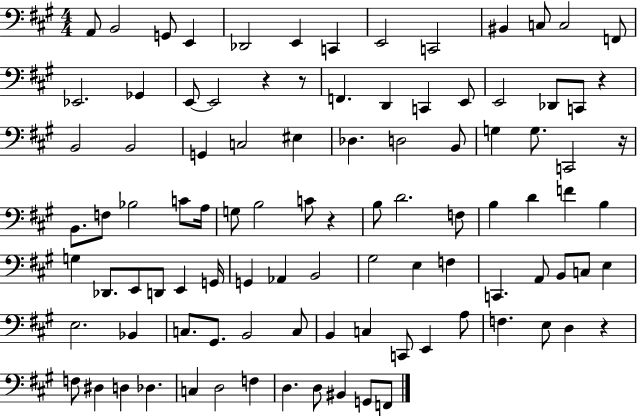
A2/e B2/h G2/e E2/q Db2/h E2/q C2/q E2/h C2/h B#2/q C3/e C3/h F2/e Eb2/h. Gb2/q E2/e E2/h R/q R/e F2/q. D2/q C2/q E2/e E2/h Db2/e C2/e R/q B2/h B2/h G2/q C3/h E#3/q Db3/q. D3/h B2/e G3/q G3/e. C2/h R/s B2/e. F3/e Bb3/h C4/e A3/s G3/e B3/h C4/e R/q B3/e D4/h. F3/e B3/q D4/q F4/q B3/q G3/q Db2/e. E2/e D2/e E2/q G2/s G2/q Ab2/q B2/h G#3/h E3/q F3/q C2/q. A2/e B2/e C3/e E3/q E3/h. Bb2/q C3/e. G#2/e. B2/h C3/e B2/q C3/q C2/e E2/q A3/e F3/q. E3/e D3/q R/q F3/e D#3/q D3/q Db3/q. C3/q D3/h F3/q D3/q. D3/e B#2/q G2/e F2/e